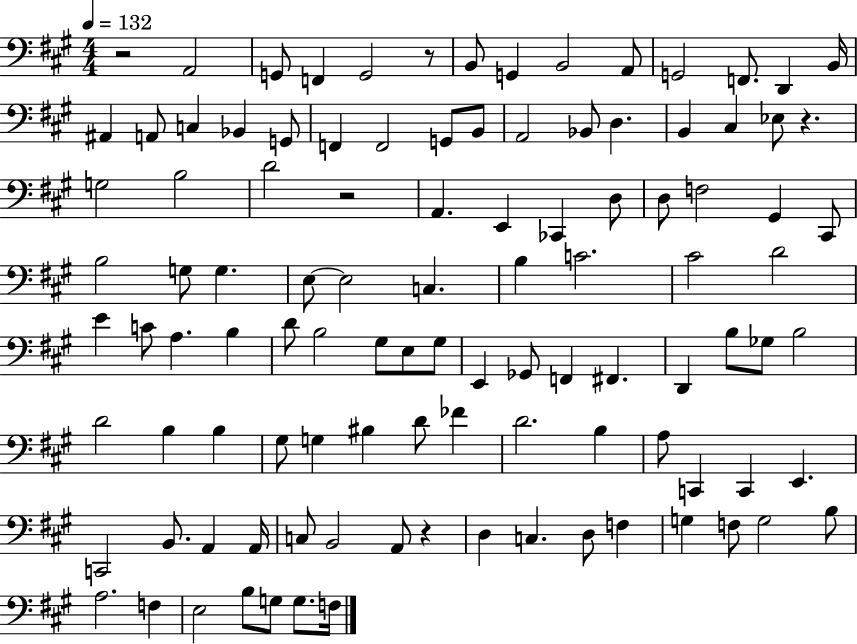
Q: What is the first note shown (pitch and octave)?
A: A2